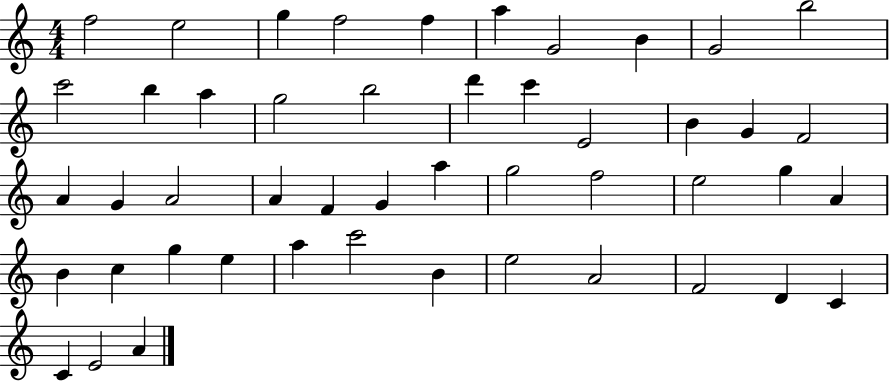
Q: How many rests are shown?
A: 0